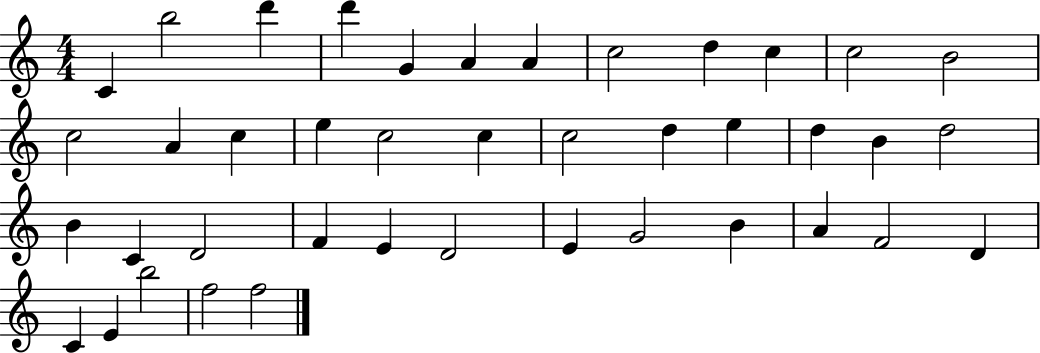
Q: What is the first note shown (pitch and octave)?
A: C4